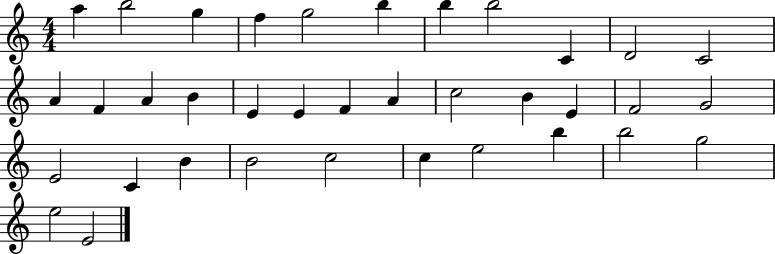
A5/q B5/h G5/q F5/q G5/h B5/q B5/q B5/h C4/q D4/h C4/h A4/q F4/q A4/q B4/q E4/q E4/q F4/q A4/q C5/h B4/q E4/q F4/h G4/h E4/h C4/q B4/q B4/h C5/h C5/q E5/h B5/q B5/h G5/h E5/h E4/h